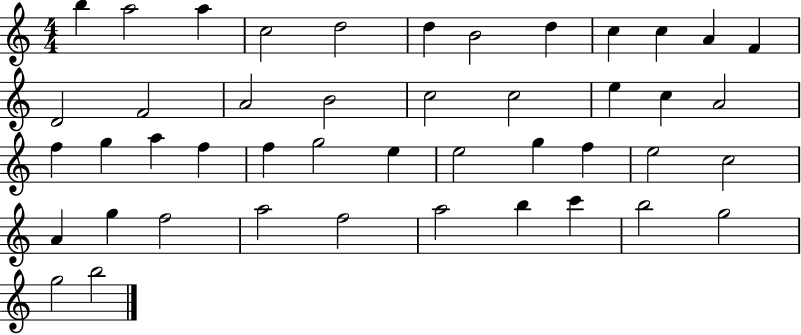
B5/q A5/h A5/q C5/h D5/h D5/q B4/h D5/q C5/q C5/q A4/q F4/q D4/h F4/h A4/h B4/h C5/h C5/h E5/q C5/q A4/h F5/q G5/q A5/q F5/q F5/q G5/h E5/q E5/h G5/q F5/q E5/h C5/h A4/q G5/q F5/h A5/h F5/h A5/h B5/q C6/q B5/h G5/h G5/h B5/h